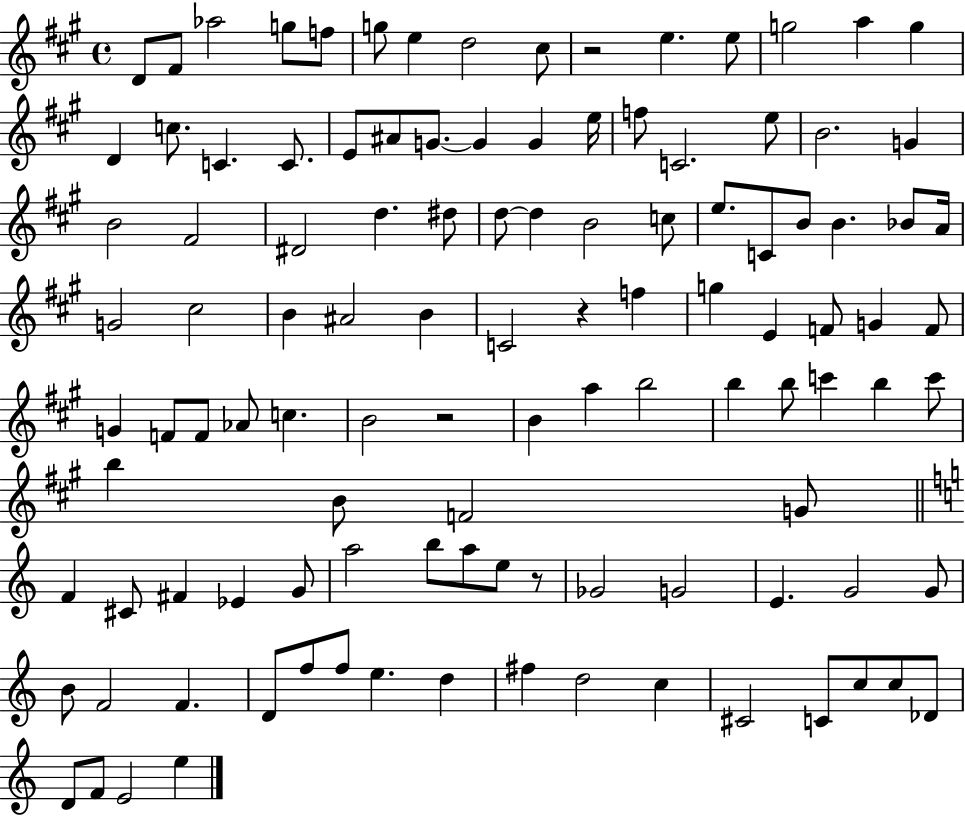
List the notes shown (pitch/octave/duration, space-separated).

D4/e F#4/e Ab5/h G5/e F5/e G5/e E5/q D5/h C#5/e R/h E5/q. E5/e G5/h A5/q G5/q D4/q C5/e. C4/q. C4/e. E4/e A#4/e G4/e. G4/q G4/q E5/s F5/e C4/h. E5/e B4/h. G4/q B4/h F#4/h D#4/h D5/q. D#5/e D5/e D5/q B4/h C5/e E5/e. C4/e B4/e B4/q. Bb4/e A4/s G4/h C#5/h B4/q A#4/h B4/q C4/h R/q F5/q G5/q E4/q F4/e G4/q F4/e G4/q F4/e F4/e Ab4/e C5/q. B4/h R/h B4/q A5/q B5/h B5/q B5/e C6/q B5/q C6/e B5/q B4/e F4/h G4/e F4/q C#4/e F#4/q Eb4/q G4/e A5/h B5/e A5/e E5/e R/e Gb4/h G4/h E4/q. G4/h G4/e B4/e F4/h F4/q. D4/e F5/e F5/e E5/q. D5/q F#5/q D5/h C5/q C#4/h C4/e C5/e C5/e Db4/e D4/e F4/e E4/h E5/q